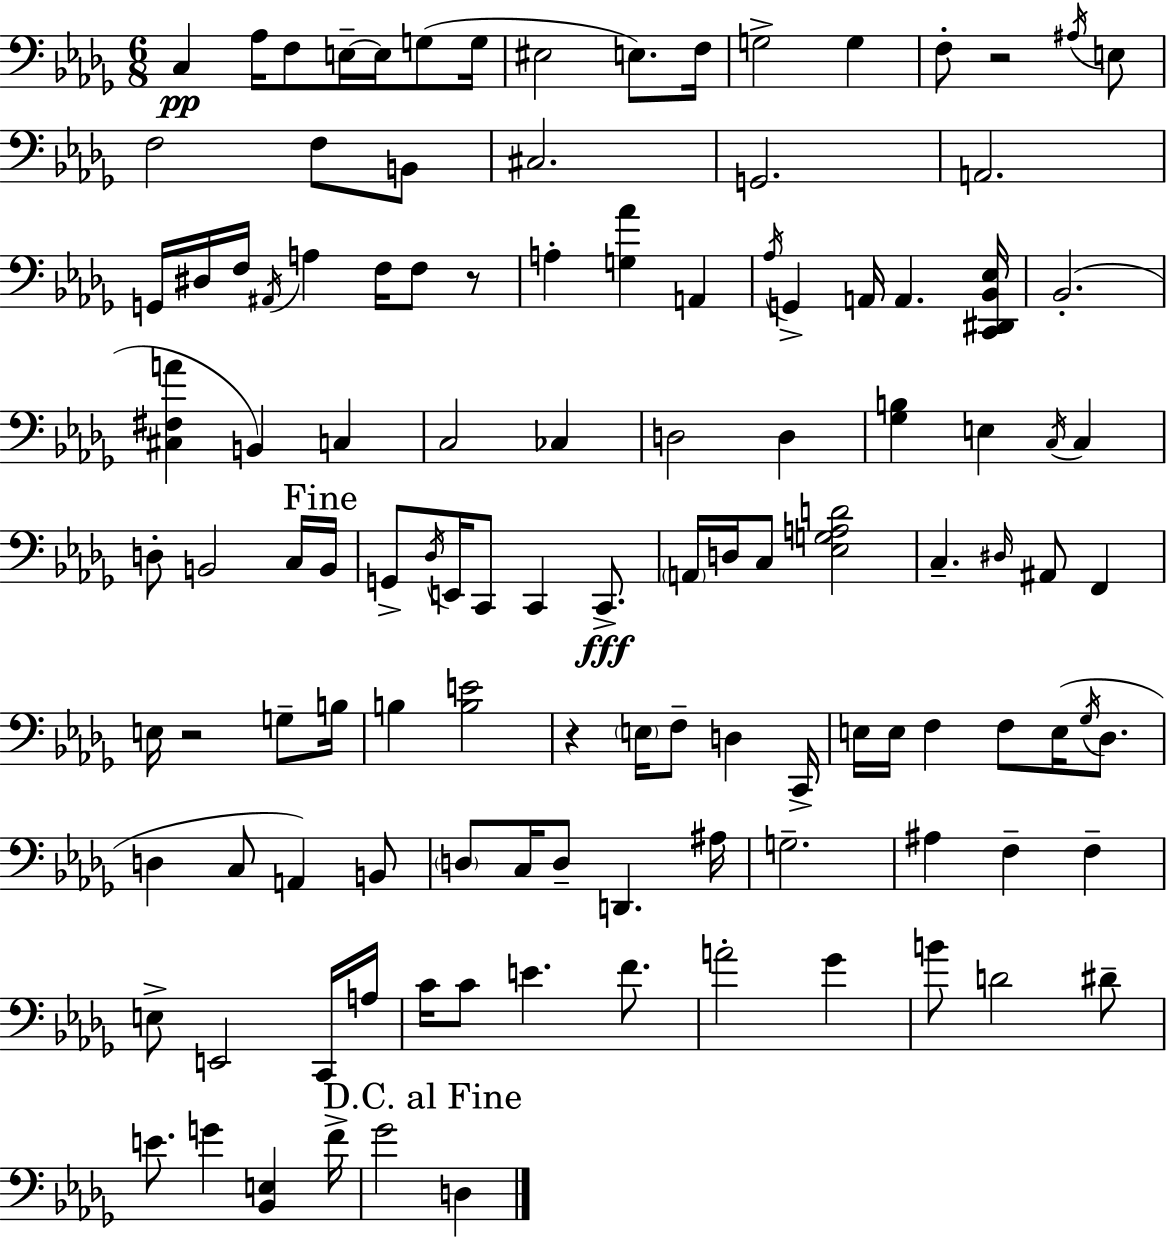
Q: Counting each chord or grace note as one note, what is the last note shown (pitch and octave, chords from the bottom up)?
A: D3